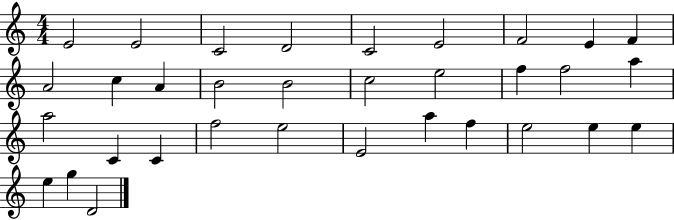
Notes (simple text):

E4/h E4/h C4/h D4/h C4/h E4/h F4/h E4/q F4/q A4/h C5/q A4/q B4/h B4/h C5/h E5/h F5/q F5/h A5/q A5/h C4/q C4/q F5/h E5/h E4/h A5/q F5/q E5/h E5/q E5/q E5/q G5/q D4/h